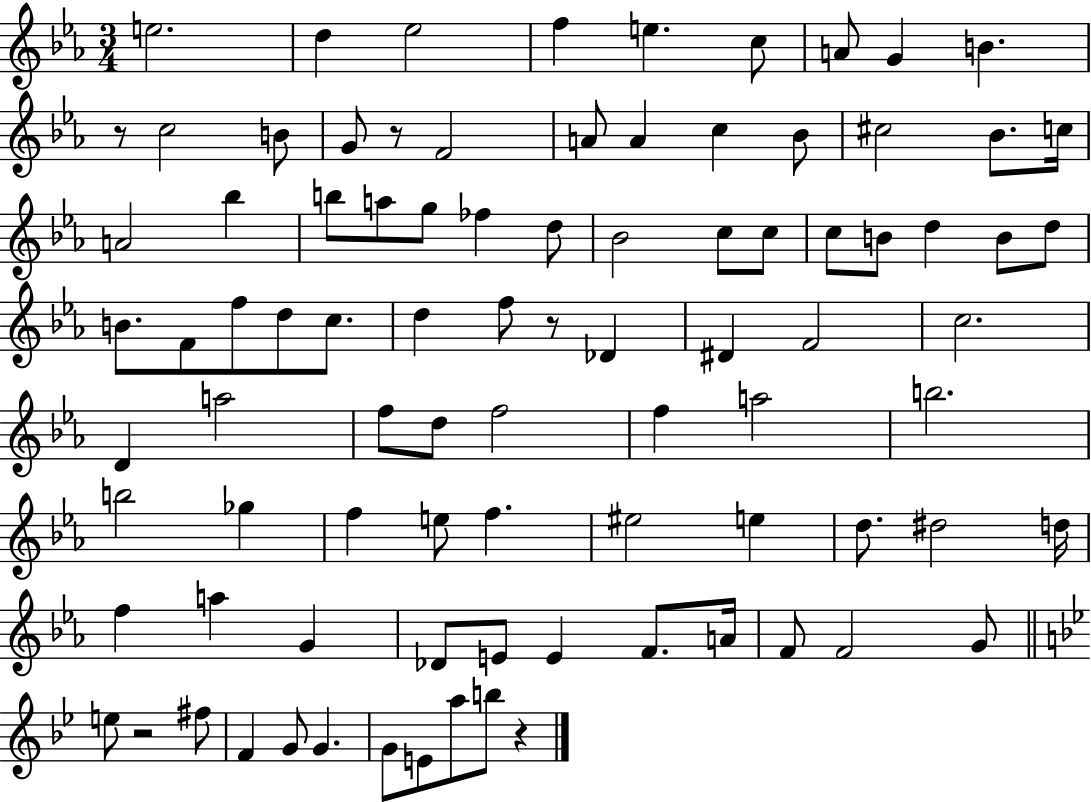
{
  \clef treble
  \numericTimeSignature
  \time 3/4
  \key ees \major
  e''2. | d''4 ees''2 | f''4 e''4. c''8 | a'8 g'4 b'4. | \break r8 c''2 b'8 | g'8 r8 f'2 | a'8 a'4 c''4 bes'8 | cis''2 bes'8. c''16 | \break a'2 bes''4 | b''8 a''8 g''8 fes''4 d''8 | bes'2 c''8 c''8 | c''8 b'8 d''4 b'8 d''8 | \break b'8. f'8 f''8 d''8 c''8. | d''4 f''8 r8 des'4 | dis'4 f'2 | c''2. | \break d'4 a''2 | f''8 d''8 f''2 | f''4 a''2 | b''2. | \break b''2 ges''4 | f''4 e''8 f''4. | eis''2 e''4 | d''8. dis''2 d''16 | \break f''4 a''4 g'4 | des'8 e'8 e'4 f'8. a'16 | f'8 f'2 g'8 | \bar "||" \break \key bes \major e''8 r2 fis''8 | f'4 g'8 g'4. | g'8 e'8 a''8 b''8 r4 | \bar "|."
}